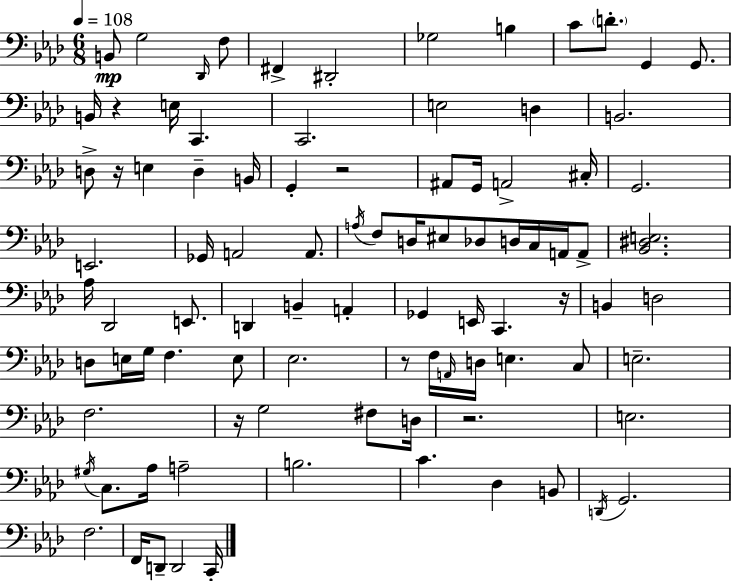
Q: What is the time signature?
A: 6/8